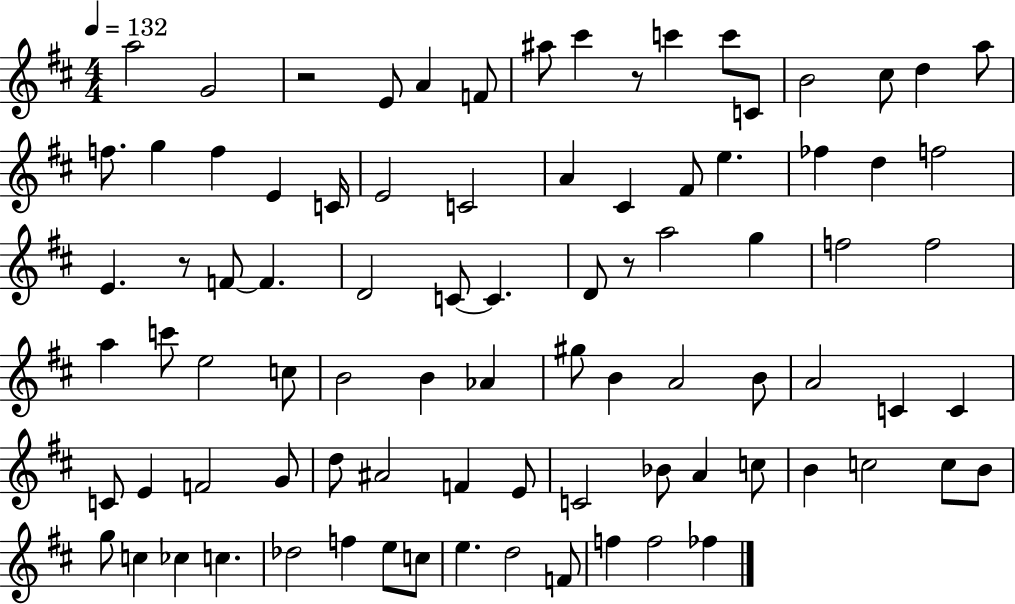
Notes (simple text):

A5/h G4/h R/h E4/e A4/q F4/e A#5/e C#6/q R/e C6/q C6/e C4/e B4/h C#5/e D5/q A5/e F5/e. G5/q F5/q E4/q C4/s E4/h C4/h A4/q C#4/q F#4/e E5/q. Fb5/q D5/q F5/h E4/q. R/e F4/e F4/q. D4/h C4/e C4/q. D4/e R/e A5/h G5/q F5/h F5/h A5/q C6/e E5/h C5/e B4/h B4/q Ab4/q G#5/e B4/q A4/h B4/e A4/h C4/q C4/q C4/e E4/q F4/h G4/e D5/e A#4/h F4/q E4/e C4/h Bb4/e A4/q C5/e B4/q C5/h C5/e B4/e G5/e C5/q Cb5/q C5/q. Db5/h F5/q E5/e C5/e E5/q. D5/h F4/e F5/q F5/h Fb5/q